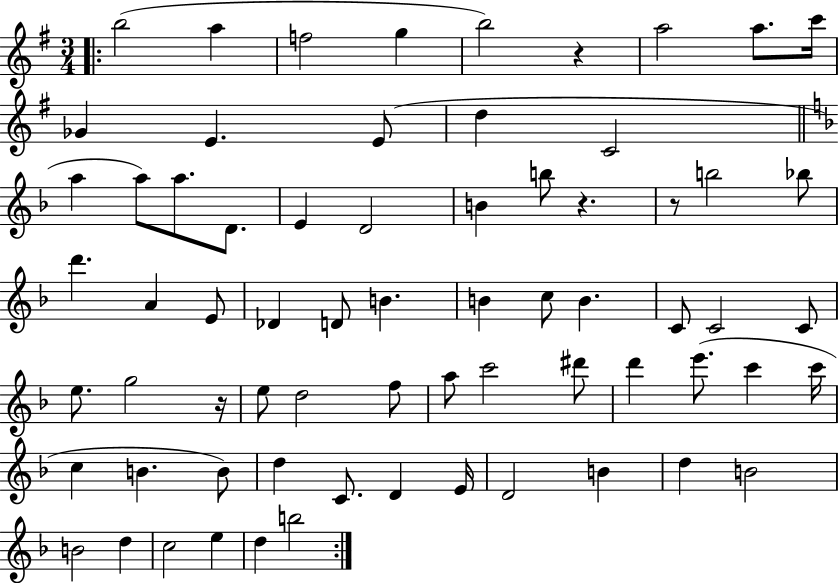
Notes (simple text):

B5/h A5/q F5/h G5/q B5/h R/q A5/h A5/e. C6/s Gb4/q E4/q. E4/e D5/q C4/h A5/q A5/e A5/e. D4/e. E4/q D4/h B4/q B5/e R/q. R/e B5/h Bb5/e D6/q. A4/q E4/e Db4/q D4/e B4/q. B4/q C5/e B4/q. C4/e C4/h C4/e E5/e. G5/h R/s E5/e D5/h F5/e A5/e C6/h D#6/e D6/q E6/e. C6/q C6/s C5/q B4/q. B4/e D5/q C4/e. D4/q E4/s D4/h B4/q D5/q B4/h B4/h D5/q C5/h E5/q D5/q B5/h